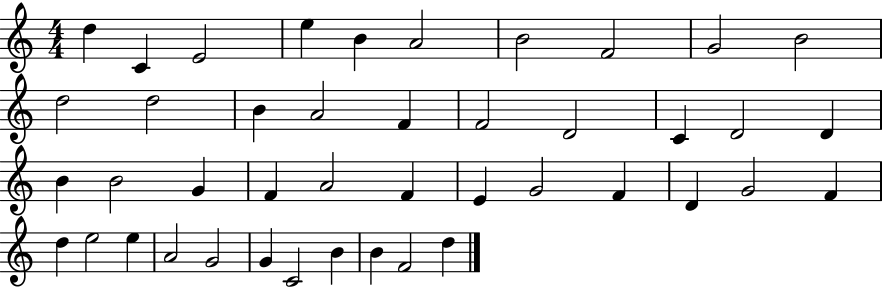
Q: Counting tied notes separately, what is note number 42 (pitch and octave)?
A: F4